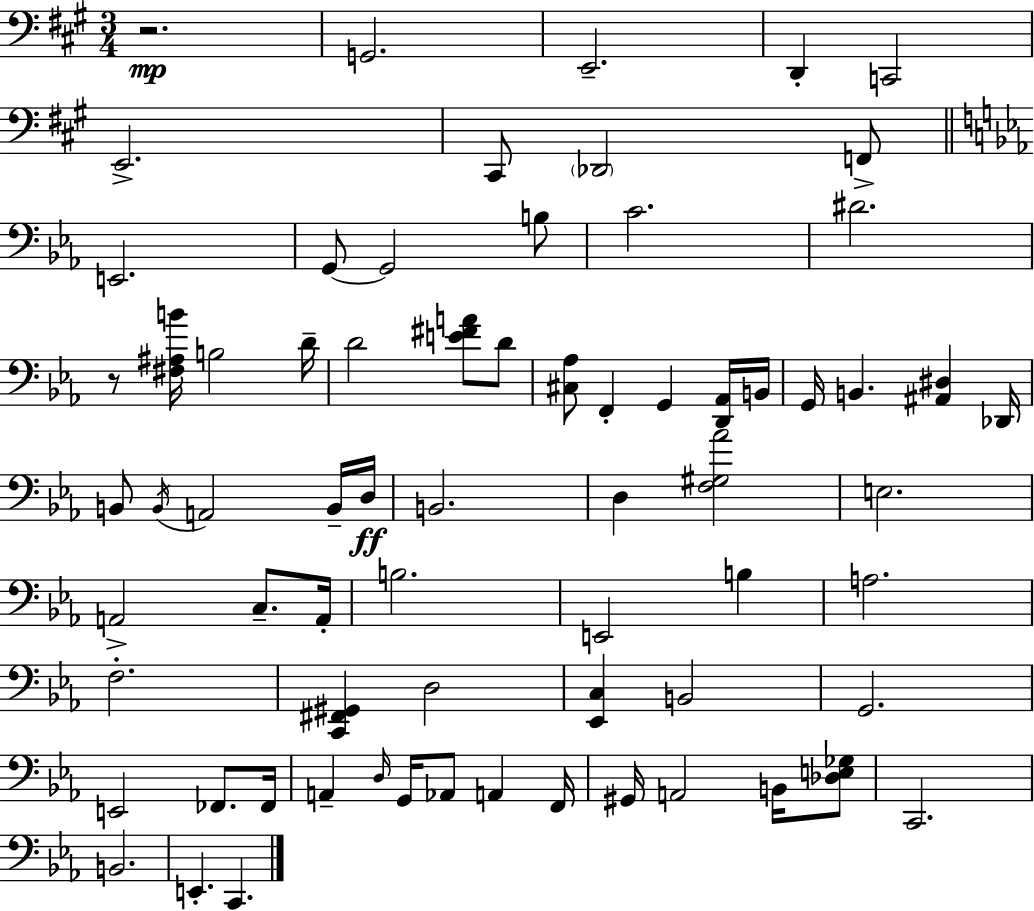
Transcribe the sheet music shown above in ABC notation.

X:1
T:
M:3/4
L:1/8
K:A clef=bass
!mp!z6 | =G,,6 | !tenuto!E,,6 | .D,,2 =C,,4 |
!accent!E,,6 | C,, _D,,4 !accent!=F,, ||
K:Cm clef=bass
=E,,6 | G,,- G,,4 =B, | C6 | ^D6 |
z [^F,^A,=B]/2 =B,4 !tenuto!D/2 | D4 [=E^F=A] D | [^C,A,] .F,,2 G,,2 [D,,A,,]/2 =B,,/2 | G,,/2 =B,,3 [^A,,^D,]2 _D,,/2 |
=B,, {/=B,,/2} =A,,4 !tenuto!=B,,/2 !ff!D,/2 | =B,,6 | D,2 [F,^G,A]4 | =E,6 |
!accent!=A,,4 !tenuto!C,3/2 .=A,,/2 | =B,6 | =E,,4 =B,2 | =A,6 |
.F,6 | [C,,^F,,^G,,]2 D,4 | [E,,C,]2 =B,,4 | G,,6 |
=E,,4 _F,,3/2 _F,,/2 | !tenuto!=A,,2 {D,/2} G,,/2 _A,, =A,,2 F,,/2 | ^G,,/2 =A,,4 =B,,/2 [_D,=E,_G,] | C,,6 |
=B,,6 | .=E,,3 C,,3 |]